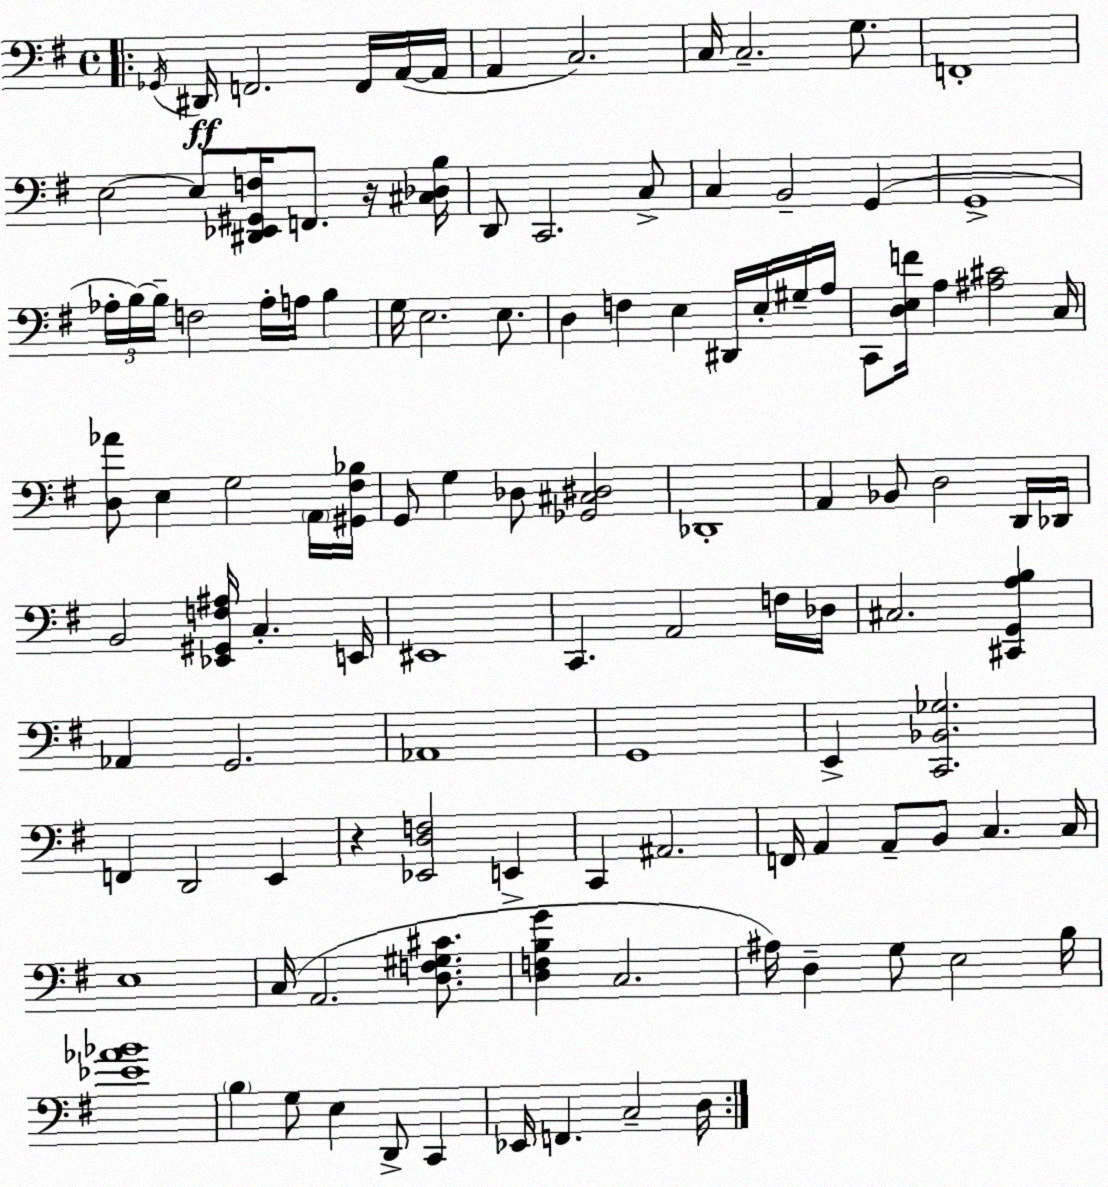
X:1
T:
M:C
L:1/8
K:Em clef=bass
|: {/_G,,/2} !ff!^D,,/2 =F,,6 =F,,/2 (A,,/2- A,,/2 | A,,2 C,6) | C,/2 !tenuto!C,6 G,3/2 | .=F,,8 |
E,4- E, [^D,,_E,,^G,,=F,]/2 =F,,3/2 z/2 [^C,_D,B,]/2 | D,, C,,6 !accent!C, | C,2 !tenuto!B,,4 (G,,2 | !accent!G,,8 |
(3._A,/2 B,/2-) !tenuto!B,/2 =F,4 ._A,/2 =A,/2 B,2 | G,/2 E,6 E,3/2 | D,2 =F,2 E,2 ^D,,/2 .E,/2 !tenuto!^G,/2 A,/2 | C,, [D,E,=F]/2 A,2 [^A,^C]4 =C,/2 |
[D,_A] E,2 G,4 =A,,/2 [^G,,F,_B,]/2 | G,, G,2 _D, [_G,,^C,^D,]4 | ._D,,8 | A,,2 _B,, D,4 D,,/2 _D,,/2 |
B,,4 [_E,,^G,,=F,^A,]/2 .C,3 =E,,/2 | ^E,,8 | C,,3 A,,4 =F,/2 _D,/2 | ^C,6 [^C,,G,,A,B,]2 |
_A,,2 G,,6 | _A,,8 | G,,8 | !accent!E,,2 [C,,_B,,_G,]6 |
=F,,2 D,,4 E,,2 | z2 [_E,,D,=F,]4 !accent!=E,,2 | C,,2 ^A,,6 | =F,,/2 A,,2 !tenuto!A,, B,, C,3 C,/2 |
E,8 | (C,/2 A,,6 [D,=F,^G,^C]3/2 | [D,=F,B,G]2 C,6 | ^A,/2) !tenuto!D,2 G, E,4 B,/2 |
[_E_A_B]8 | B,2 G, E,2 !accent!D,, C,,2 | _E,,/2 =F,,3 !tenuto!C,4 D,/2 :|